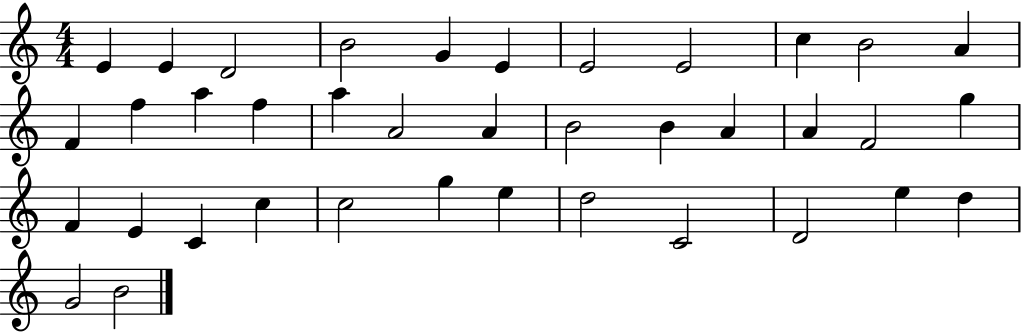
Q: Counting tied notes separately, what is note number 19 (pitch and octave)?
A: B4